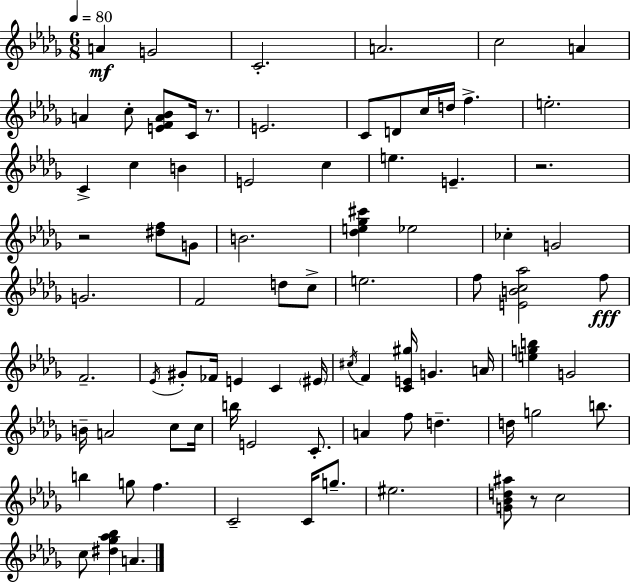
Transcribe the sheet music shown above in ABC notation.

X:1
T:
M:6/8
L:1/8
Q:1/4=80
K:Bbm
!mf!=A2 =G4 | .C6 | =A6 | c4 =A2 |
=A2 .c [=EF=AB] C/2 z3/2 | =E6 | C =D c/2 =d/2 !accent!f3 | .=e6 |
!accent!C2 c2 =B2 | =E4 c2 | =e3 !tenuto!=E3 | z6 |
z4 [^df] =G | =B6 | [d=eg^c']2 _e4 | ._c2 =G4 |
=G6 | F4 =d !accent!c | =e6 | f [=E=Bca]4 !fff!f |
!tenuto!F6 | {/E/2} .^G _F/2 =E2 C2 ^E/2 | {/^c/2} F2 [=C=E^g]/2 =G3 =A/2 | [=e=g=b]2 =G4 |
!tenuto!=B/2 =A4 c c/2 | =b/2 =E4 .C3/2 | =A2 f !tenuto!=d3 | =d/2 =g4 =b3/2 |
=b2 =g f3 | !tenuto!C4 C/2 !tenuto!=g3/2 | ^e6 | [=GB=d^a] z c4 |
c [^dgab]2 =A3 |]